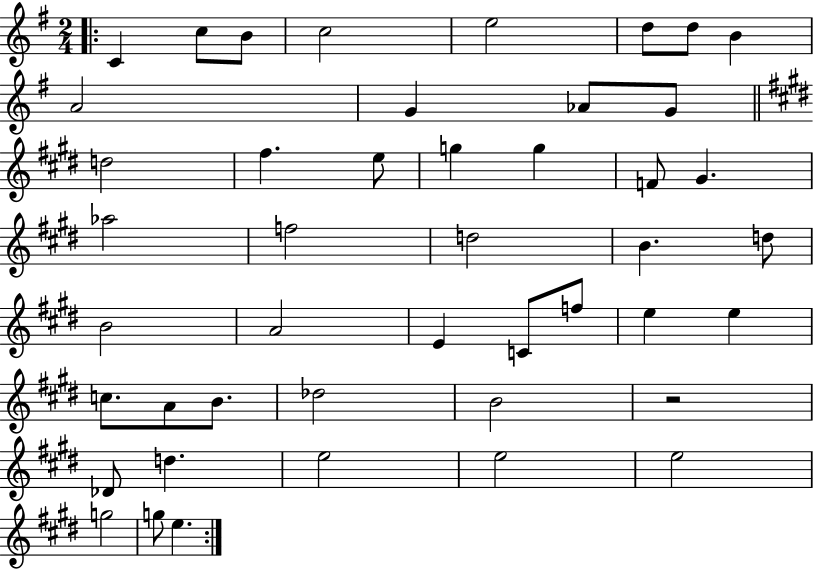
C4/q C5/e B4/e C5/h E5/h D5/e D5/e B4/q A4/h G4/q Ab4/e G4/e D5/h F#5/q. E5/e G5/q G5/q F4/e G#4/q. Ab5/h F5/h D5/h B4/q. D5/e B4/h A4/h E4/q C4/e F5/e E5/q E5/q C5/e. A4/e B4/e. Db5/h B4/h R/h Db4/e D5/q. E5/h E5/h E5/h G5/h G5/e E5/q.